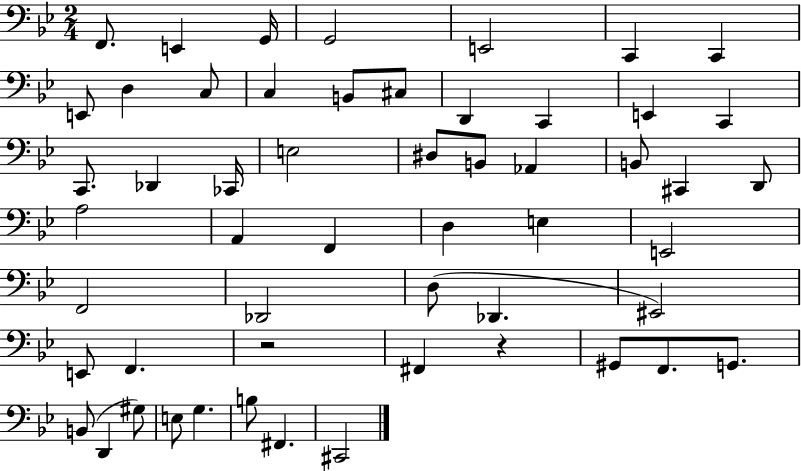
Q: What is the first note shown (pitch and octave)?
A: F2